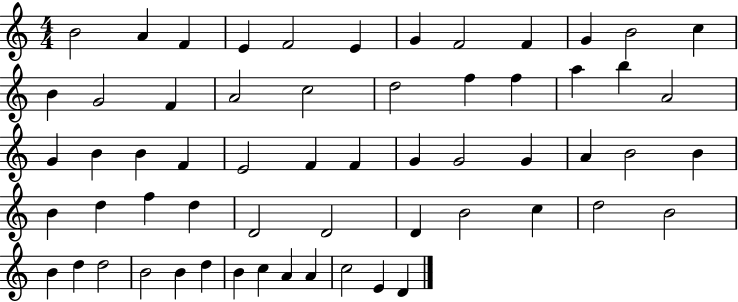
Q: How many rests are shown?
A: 0